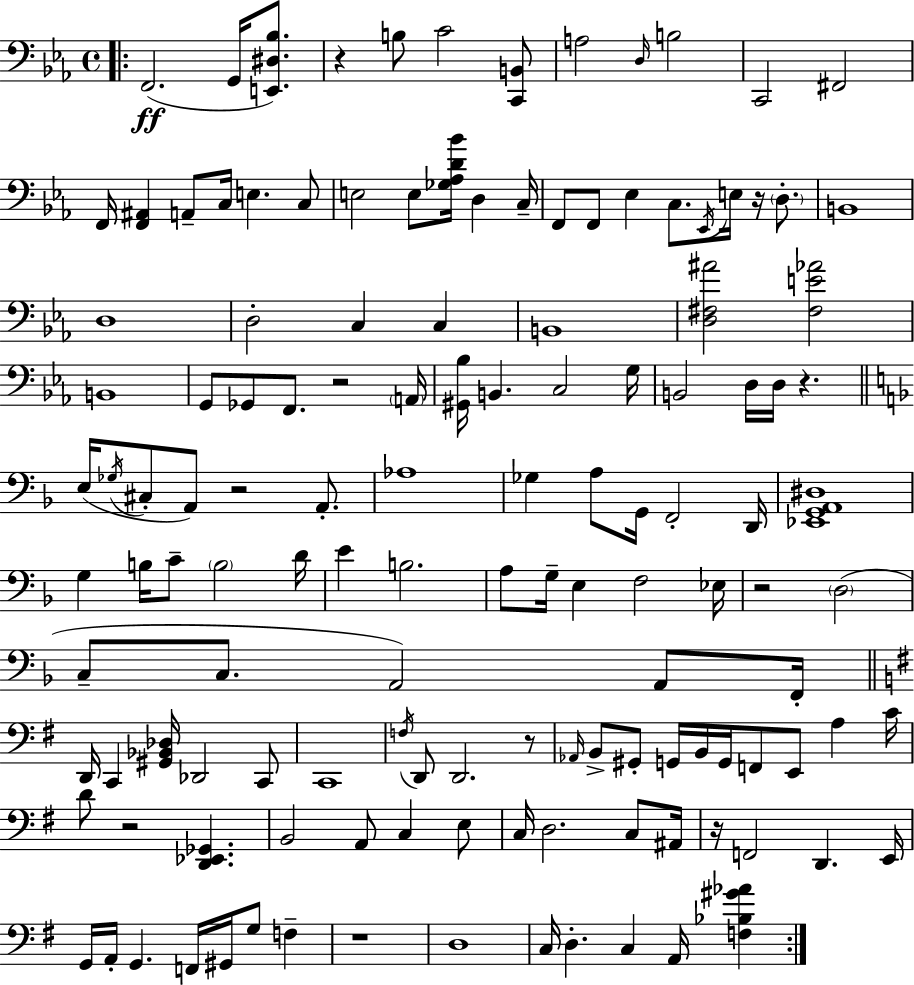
F2/h. G2/s [E2,D#3,Bb3]/e. R/q B3/e C4/h [C2,B2]/e A3/h {D3/s} B3/h C2/h F#2/h F2/s [F2,A#2]/q A2/e C3/s E3/q. C3/e E3/h E3/e [Gb3,Ab3,D4,Bb4]/s D3/q C3/s F2/e F2/e Eb3/q C3/e. {Eb2/s} E3/s R/s D3/e. B2/w D3/w D3/h C3/q C3/q B2/w [D3,F#3,A#4]/h [F#3,E4,Ab4]/h B2/w G2/e Gb2/e F2/e. R/h A2/s [G#2,Bb3]/s B2/q. C3/h G3/s B2/h D3/s D3/s R/q. E3/s {Gb3/s} C#3/e A2/e R/h A2/e. Ab3/w Gb3/q A3/e G2/s F2/h D2/s [Eb2,G2,A2,D#3]/w G3/q B3/s C4/e B3/h D4/s E4/q B3/h. A3/e G3/s E3/q F3/h Eb3/s R/h D3/h C3/e C3/e. A2/h A2/e F2/s D2/s C2/q [G#2,Bb2,Db3]/s Db2/h C2/e C2/w {F3/s} D2/e D2/h. R/e {Ab2/s} B2/e G#2/e G2/s B2/s G2/s F2/e E2/e A3/q C4/s D4/e R/h [D2,Eb2,Gb2]/q. B2/h A2/e C3/q E3/e C3/s D3/h. C3/e A#2/s R/s F2/h D2/q. E2/s G2/s A2/s G2/q. F2/s G#2/s G3/e F3/q R/w D3/w C3/s D3/q. C3/q A2/s [F3,Bb3,G#4,Ab4]/q